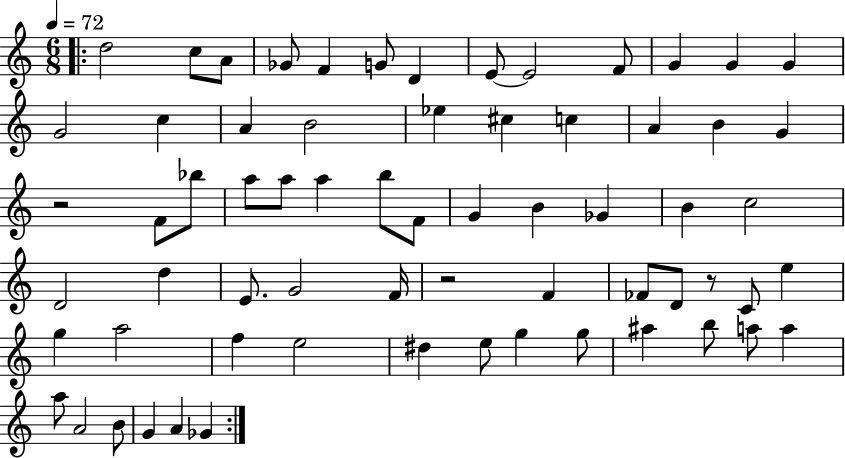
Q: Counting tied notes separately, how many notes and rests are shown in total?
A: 66